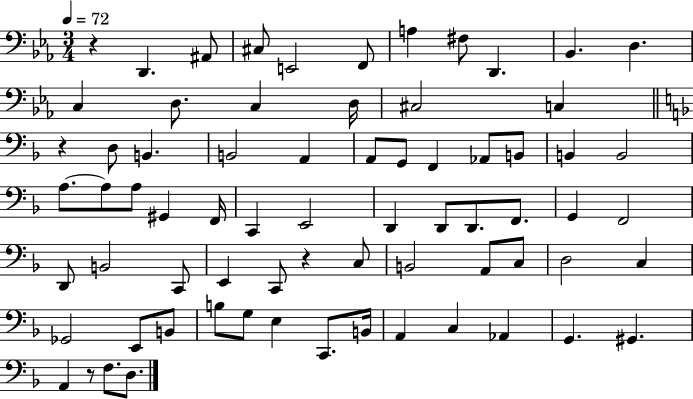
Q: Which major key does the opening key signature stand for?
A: Eb major